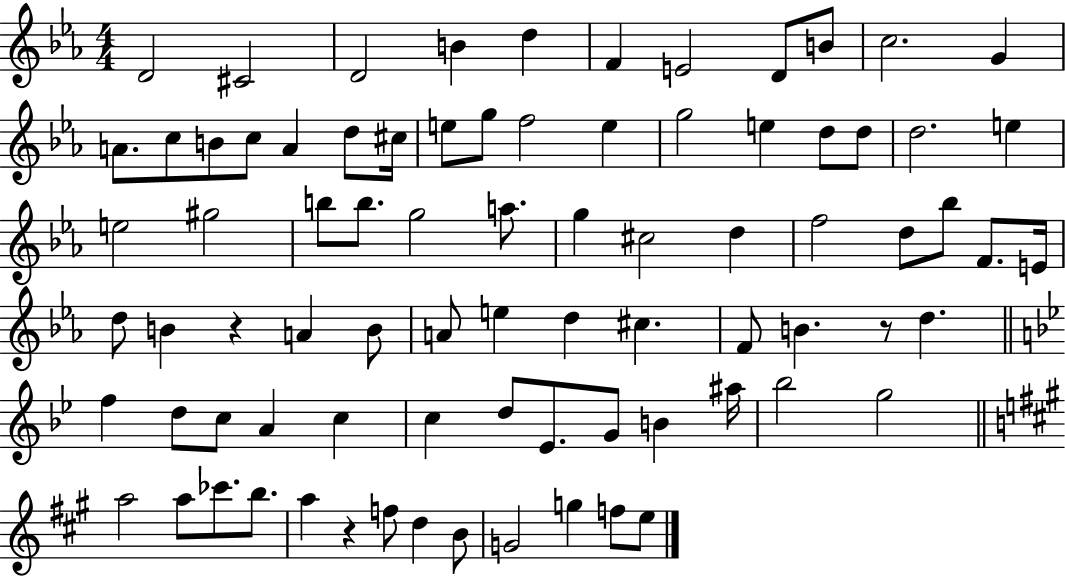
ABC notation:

X:1
T:
M:4/4
L:1/8
K:Eb
D4 ^C4 | D4 =B2 d2 | F2 =E4 D =B | c6 G2 |
=A3/2 c =B c =A2 d ^c/2 | =e g f4 =e2 | g4 =e2 d d | d6 =e2 |
=e4 ^g4 | =b =b3/2 g4 =a3/2 | g2 ^c4 d2 | f4 d b F3/2 =E/2 |
d =B2 z2 =A2 =B | =A =e2 d2 ^c3 | F =B3 z d3 ||
K:Gm
f2 d c A2 c2 | c2 d E3/2 G =B2 ^a/2 | b4 g4 ||
K:A
a4 a _c'3/2 b3/2 | a2 z2 =f d2 B | =G4 =g2 =f e |]